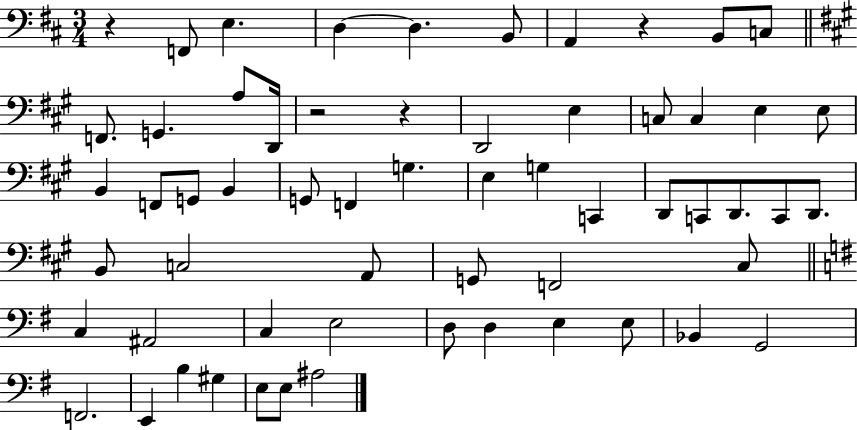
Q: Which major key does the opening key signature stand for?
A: D major